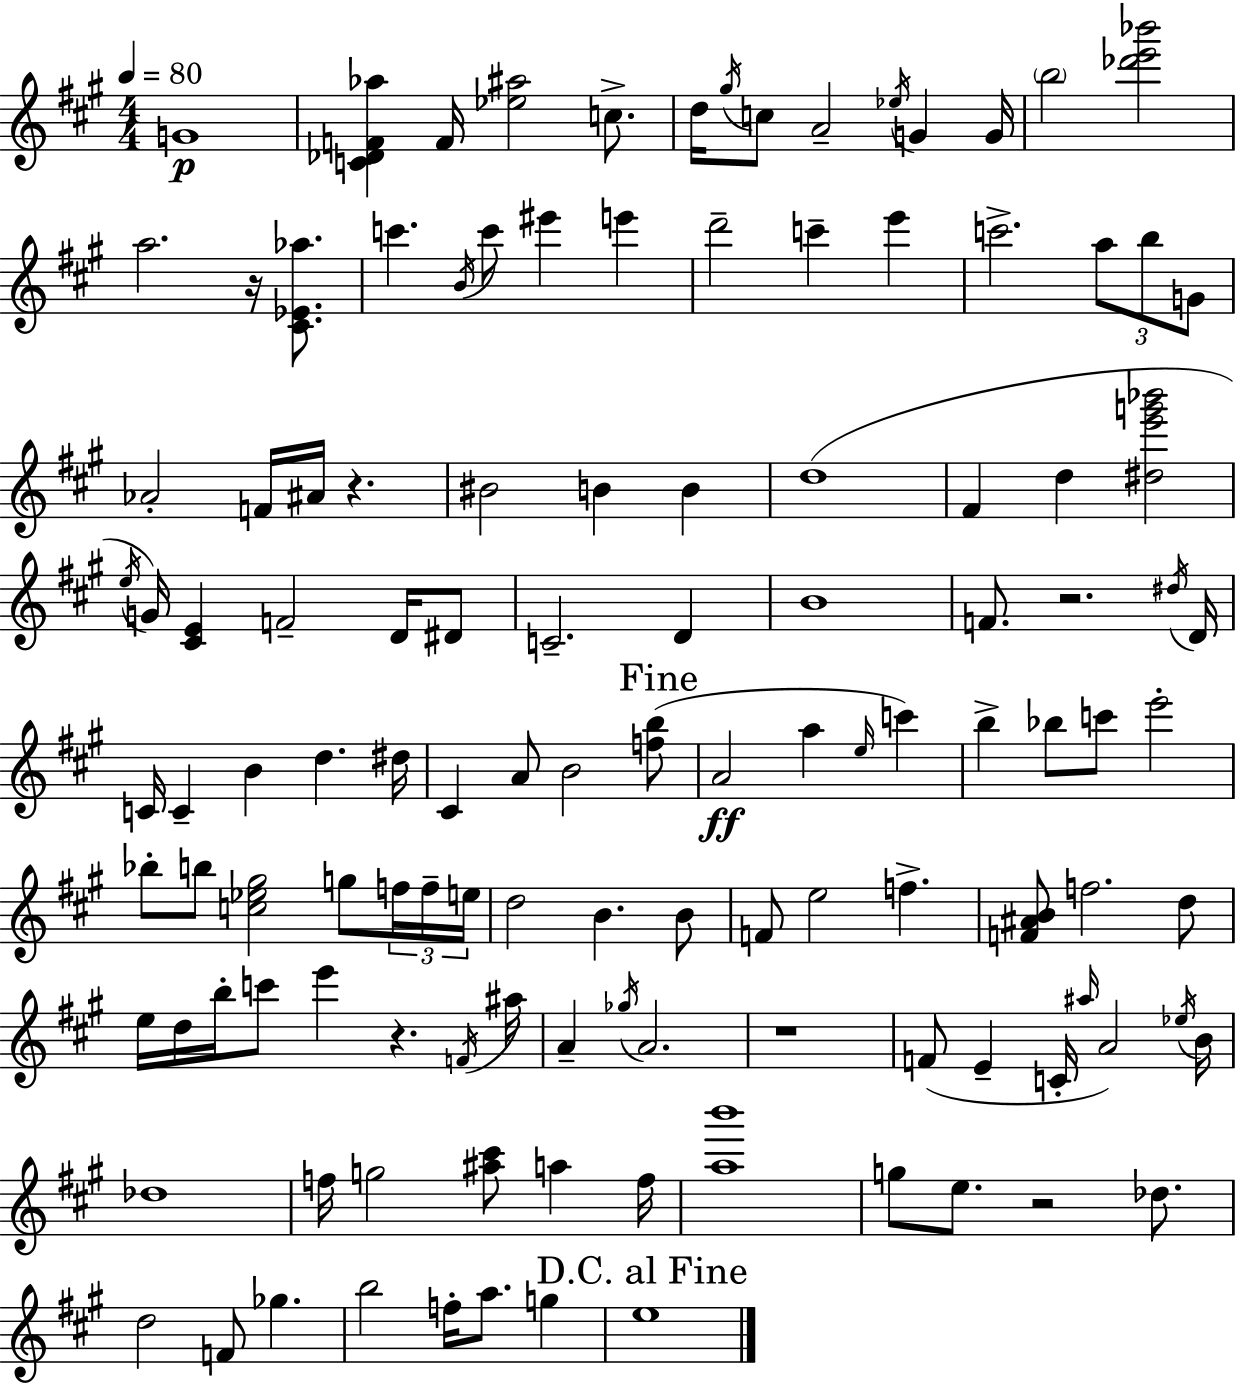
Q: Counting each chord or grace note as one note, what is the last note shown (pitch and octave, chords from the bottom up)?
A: E5